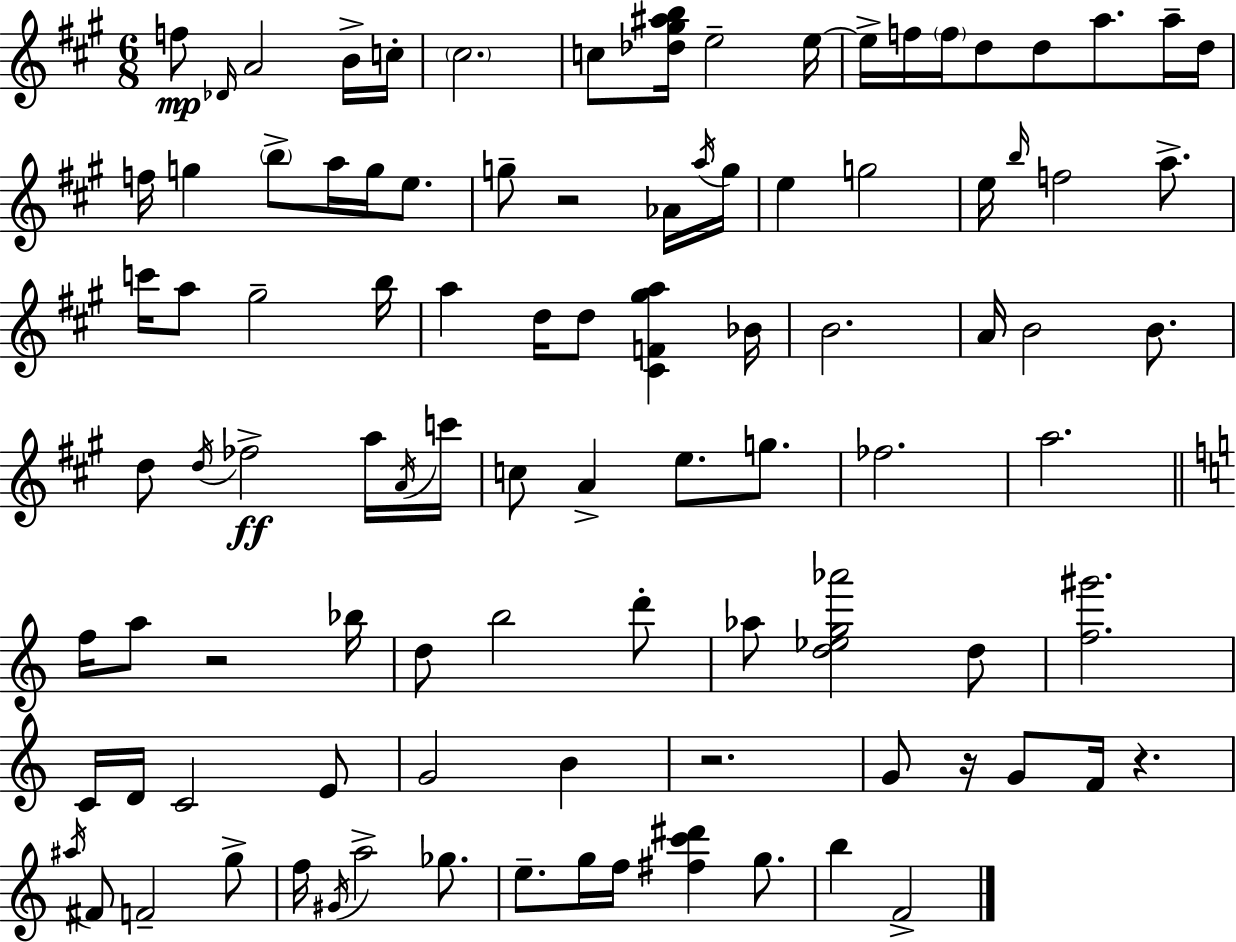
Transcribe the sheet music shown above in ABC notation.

X:1
T:
M:6/8
L:1/8
K:A
!mp!=f {_D/2} A4 !accent!B/2 .=c/2 | c6 | =c [_dg^ab]/2 !tenuto!e4 e/2- | !accent!e/2 =f/2 =f/2 d d a3/2 !tenuto!a/2 d/2 |
=f/2 =g2 !accent!b a/2 =g/2 e3/2 | !tenuto!=g z4 _A/2 {/=a/2} =g/2 | e2 =g4 | e/2 {b/2} =f4 !accent!a3/2 |
=c'/2 a !tenuto!g4 b/2 | a2 d/2 d [C=Fga]2 _B/2 | B6 | A/2 B4 B3/2 |
d {/d/2} !ff!!accent!_f4 a/2 {/A/2} =c'/2 | =c !accent!A2 e3/2 =g3/2 | _f6 | a6 ||
K:C
f/2 a z4 _b/2 | d b4 .d' | _a [d_eg_a']4 d | [f^g']6 |
C/2 D/2 C4 E | G4 B2 | z6 | G z/2 G F/2 z3 |
{/^a/2} ^F !tenuto!=F4 !accent!g | f/2 {/^G/2} !accent!a4 _g3/2 | !tenuto!e3/2 g/2 f/2 [^fc'^d']2 g3/2 | b2 !accent!F4 |]